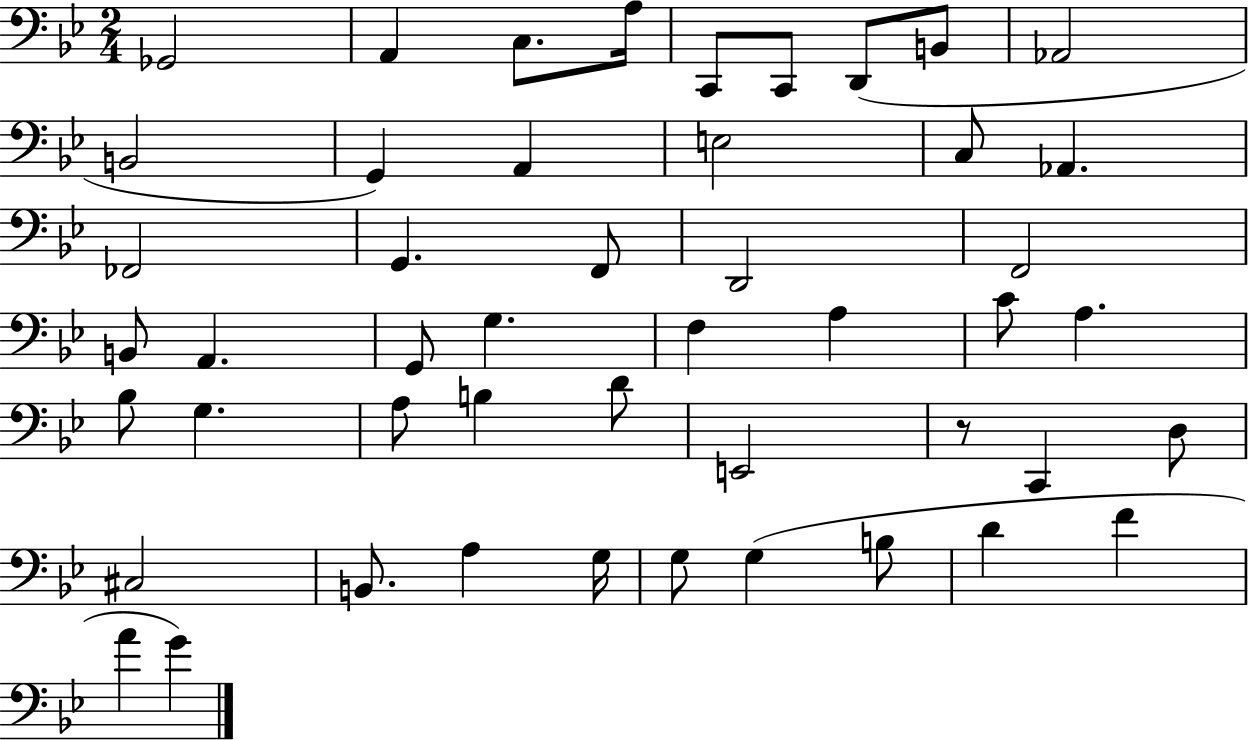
Gb2/h A2/q C3/e. A3/s C2/e C2/e D2/e B2/e Ab2/h B2/h G2/q A2/q E3/h C3/e Ab2/q. Fb2/h G2/q. F2/e D2/h F2/h B2/e A2/q. G2/e G3/q. F3/q A3/q C4/e A3/q. Bb3/e G3/q. A3/e B3/q D4/e E2/h R/e C2/q D3/e C#3/h B2/e. A3/q G3/s G3/e G3/q B3/e D4/q F4/q A4/q G4/q